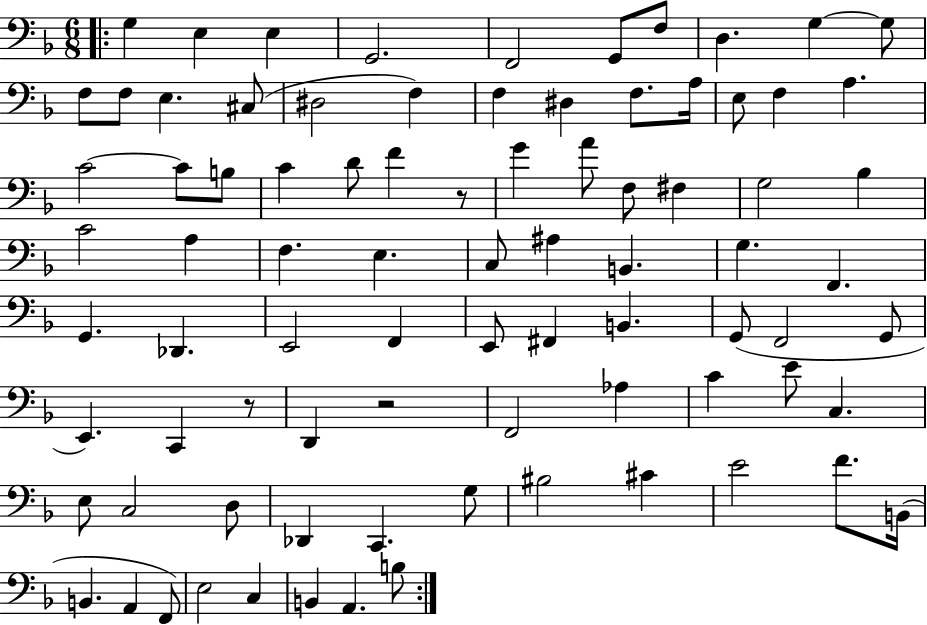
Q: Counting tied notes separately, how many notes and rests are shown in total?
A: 84